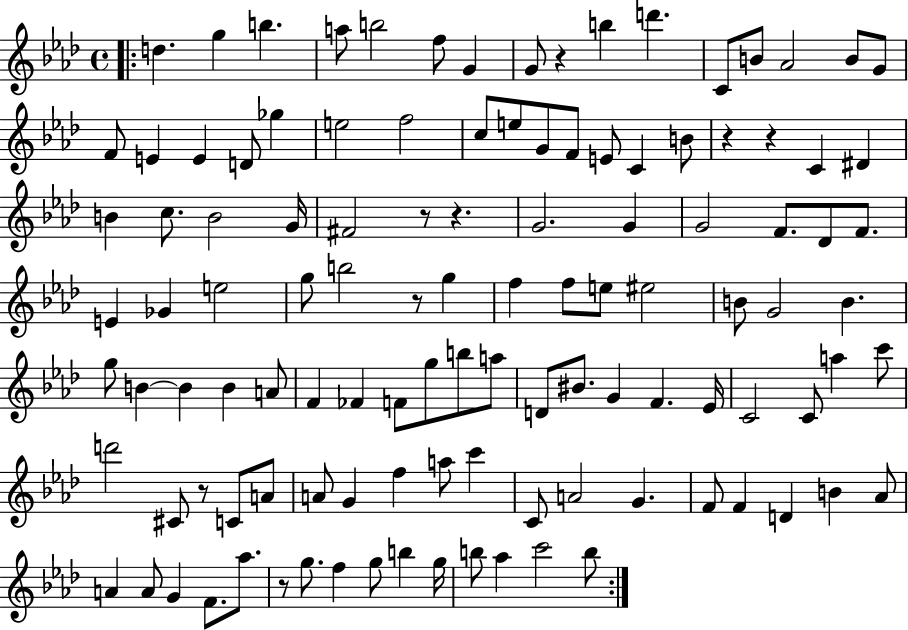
D5/q. G5/q B5/q. A5/e B5/h F5/e G4/q G4/e R/q B5/q D6/q. C4/e B4/e Ab4/h B4/e G4/e F4/e E4/q E4/q D4/e Gb5/q E5/h F5/h C5/e E5/e G4/e F4/e E4/e C4/q B4/e R/q R/q C4/q D#4/q B4/q C5/e. B4/h G4/s F#4/h R/e R/q. G4/h. G4/q G4/h F4/e. Db4/e F4/e. E4/q Gb4/q E5/h G5/e B5/h R/e G5/q F5/q F5/e E5/e E#5/h B4/e G4/h B4/q. G5/e B4/q B4/q B4/q A4/e F4/q Fb4/q F4/e G5/e B5/e A5/e D4/e B#4/e. G4/q F4/q. Eb4/s C4/h C4/e A5/q C6/e D6/h C#4/e R/e C4/e A4/e A4/e G4/q F5/q A5/e C6/q C4/e A4/h G4/q. F4/e F4/q D4/q B4/q Ab4/e A4/q A4/e G4/q F4/e. Ab5/e. R/e G5/e. F5/q G5/e B5/q G5/s B5/e Ab5/q C6/h B5/e